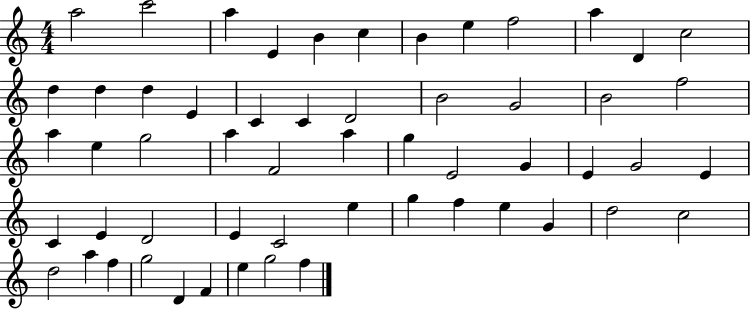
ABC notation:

X:1
T:
M:4/4
L:1/8
K:C
a4 c'4 | a2 E2 B2 c2 | B2 e2 f4 | a2 D2 c4 |
d2 d2 d2 E2 | C2 C2 D4 | B4 G4 | B4 f4 |
a2 e2 g4 | a2 F4 a2 | g2 E4 G2 | E2 G4 E2 |
C2 E2 D4 | E2 C4 e2 | g2 f2 e2 G2 | d4 c4 |
d4 a2 f2 | g4 D2 F2 | e2 g4 f2 |]